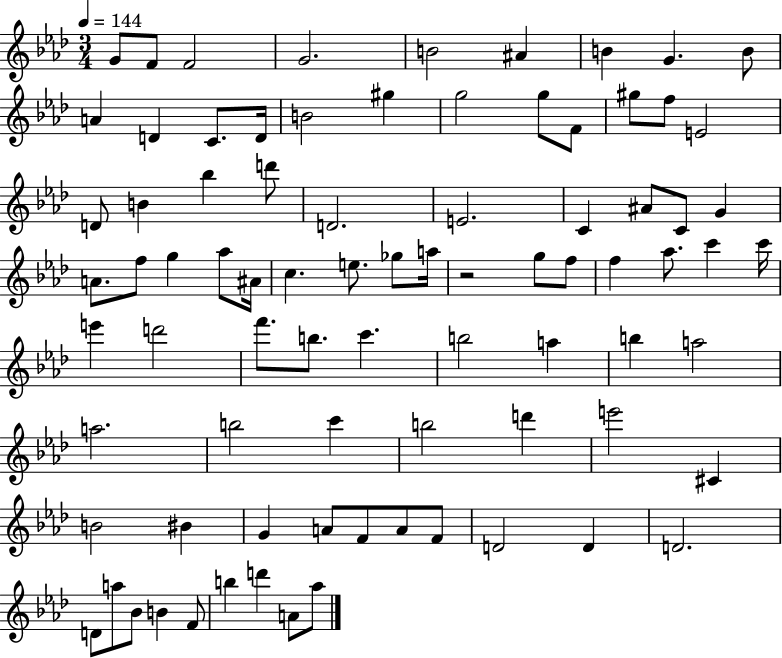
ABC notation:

X:1
T:
M:3/4
L:1/8
Q:1/4=144
K:Ab
G F F4 | G6 | =B4 ^A2 | =B2 G3 =B |
=A2 =D2 C3/2 =D/2 | =B4 ^g2 | g4 g F | ^g f =E4 |
=D =B2 _b2 =d' | =D6 | =E6 | C2 ^A C G2 |
=A3/2 f g2 _a ^A/2 | c3 =e3/2 _g =a/2 | z4 g f | f2 a3/2 c'2 c'/2 |
=e'2 =d'4 | f'3/2 =b3/2 c'3 | =b4 =a2 | =b2 =a4 |
=a6 | =b4 c'2 | =b4 =d'2 | =e'4 ^C2 |
=B4 ^B2 | G2 =A F =A F | =D4 =D2 | =D6 |
=D =a B =B2 F | =b2 =d'2 =A _a |]